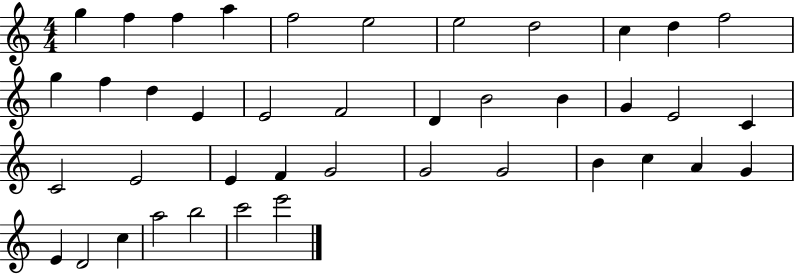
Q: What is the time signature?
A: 4/4